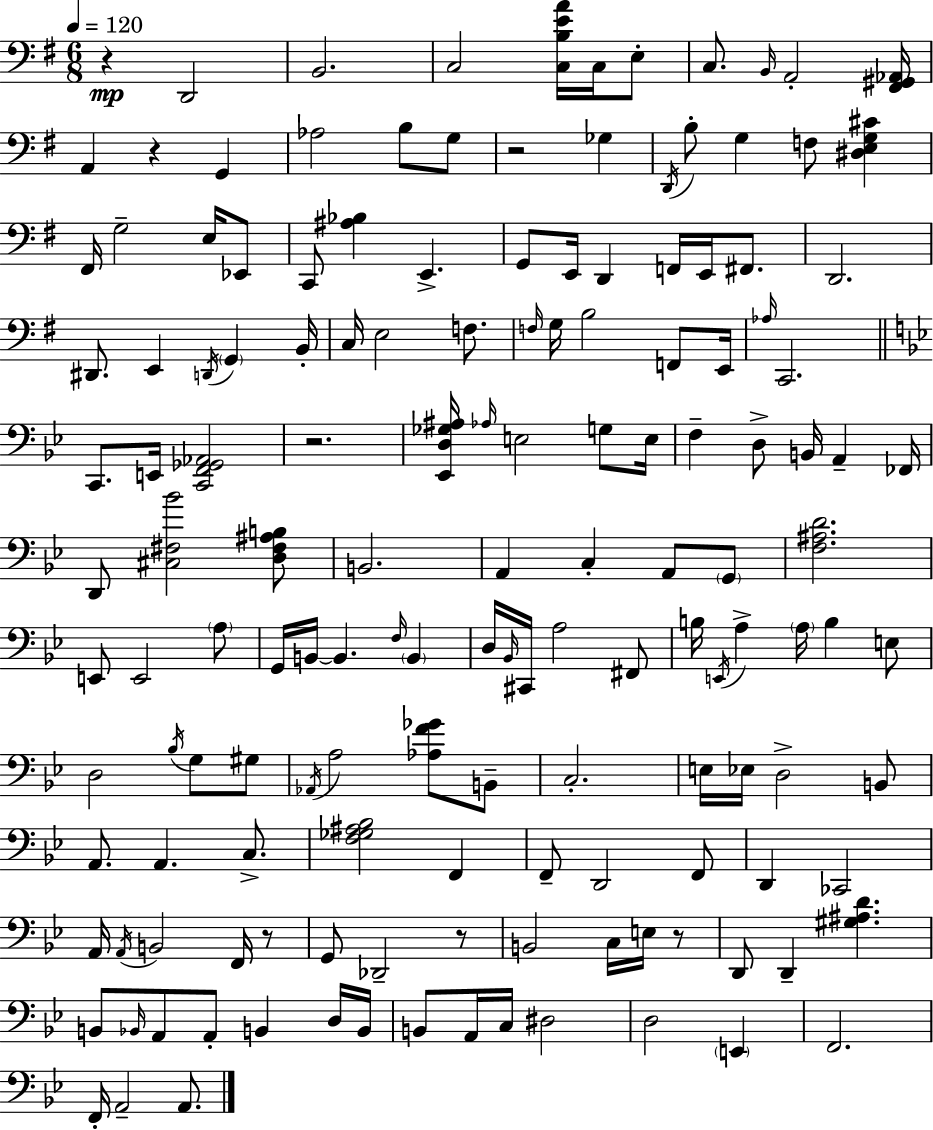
X:1
T:
M:6/8
L:1/8
Q:1/4=120
K:G clef=bass
!mp!z2 D,,4 | B,,6 | C,4 [C,B,EA]/2 C,/2 .E, | C,3/2 {B,,/2} .A,,4 [F,,^G,,_A,,]/2 |
A,,2 z2 G,,2 | _A,4 B, G, | z4 _G,2 | {/D,,/2} .B, G,2 =F, [^D,E,G,^C]2 |
F,,/2 !tenuto!G,4 E,/2 _E,, | C,, [^A,_B,]2 !accent!E,,3 | G,, E,,/2 D,,2 =F,,/2 E,,/2 ^F,,3/2 | D,,6 |
^D,,3/2 E,,2 {/=D,,/2} G,,2 .B,,/2 | C,/2 E,4 =F,3/2 | {=F,/2} G,/2 B,4 =F,, E,,/2 | {_A,/2} C,,6 ||
K:Bb clef=bass
C,,3/2 =E,,/2 [C,,F,,_G,,_A,,]4 | z6 | [E,,D,_G,^A,]/2 {_A,/2} =E,4 =G, =E,/2 | !tenuto!F,2 !accent!D, =B,,/2 !tenuto!A,,2 _F,,/2 |
D,, [^C,^F,B]4 [D,^F,^A,=B,] | =B,,6 | A,,2 .C,2 A,, G,, | [F,^A,D]6 |
=E,, =E,,4 A, | G,,/2 =B,,/2- =B,,3 {F,/2} =B,,2 | D,/2 {B,,/2} ^C,,/2 A,4 ^F,, | =B,/2 {/=E,,/2} !accent!A,2 A,/2 =B,2 =E, |
D,4 {/B,/2} G, ^G, | {/_A,,/2} =A,4 [_A,F_G] !tenuto!=B,, | .C,6 | =E,/2 _E,/2 !accent!D,4 =B,, |
A,,3/2 A,,3 !accent!C,3/2 | [F,_G,^A,B,]4 F,,2 | !tenuto!F,, D,,4 F,, | D,,2 _C,,4 |
A,,/2 {/A,,/2} =B,,4 F,,/2 z | G,, !tenuto!_D,,4 z | =B,,4 C,/2 =E,/2 z | D,, !tenuto!D,,2 [^G,^A,D]3 |
=B,, {_B,,/2} A,, .A,, =B,,2 D,/2 =B,,/2 | =B,, A,,/2 C,/2 ^D,4 | D,4 =E,,2 | F,,6 |
.F,,/2 !tenuto!A,,4 A,,3/2 |]